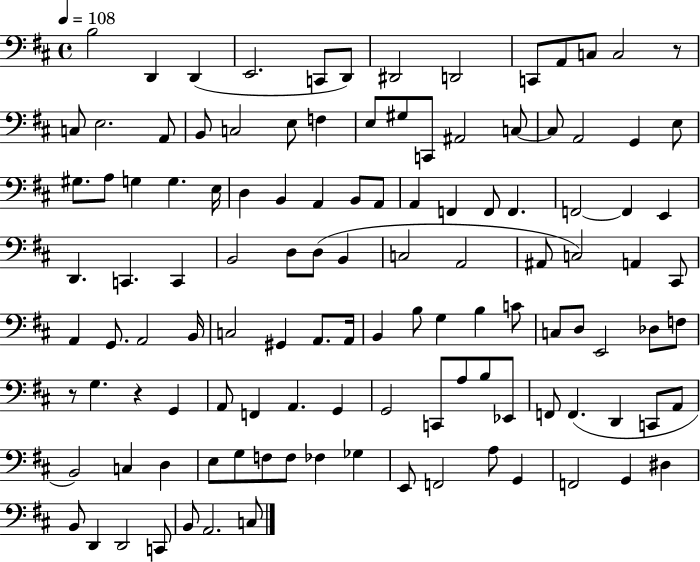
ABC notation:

X:1
T:
M:C
L:1/8
Q:1/4=108
K:D clef=bass
B,4 D,,2 (D,,2 | E,,6 =C,, D,,) | ^D,,4 =D,,4 | =C,, A,, =C, =C,4 z |
=C, E,6 A,, | B,, =C,4 E, =F,2 | E, ^G, =C,, ^A,,4 =C,- | =C, A,,4 G,,2 E, |
^G,3/2 A, =G,2 =G,3 E,/2 | D,2 B,,2 A,,2 B,, A,, | A,,2 =F,,2 =F,, =F,,3 | =F,,4- =F,,2 E,,2 |
D,,3 =C,,3 =C,,2 | B,,4 D, (D, B,,2 | =C,4 A,,4 | ^A,, =C,4) =A,,2 ^C,, |
A,,2 G,,3/2 A,,4 B,,/2 | =C,4 ^G,,2 A,,3/2 A,,/2 | B,,2 B, G,2 B,2 =C | =C, D, E,,4 _D, =F, |
z G,3 z2 G,,2 | A,, =F,,2 A,,3 G,,2 | G,,4 =C,, A, B, _E,, | =F,, (=F,,3 D,,2 =C,, A,, |
B,,4) =C,2 D,2 | E, G, =F, =F, _F,2 _G,2 | E,, =F,,4 A, G,,2 | =F,,4 G,,2 ^D,2 |
B,, D,,2 D,,4 =C,, | B,, A,,6 =C, |]